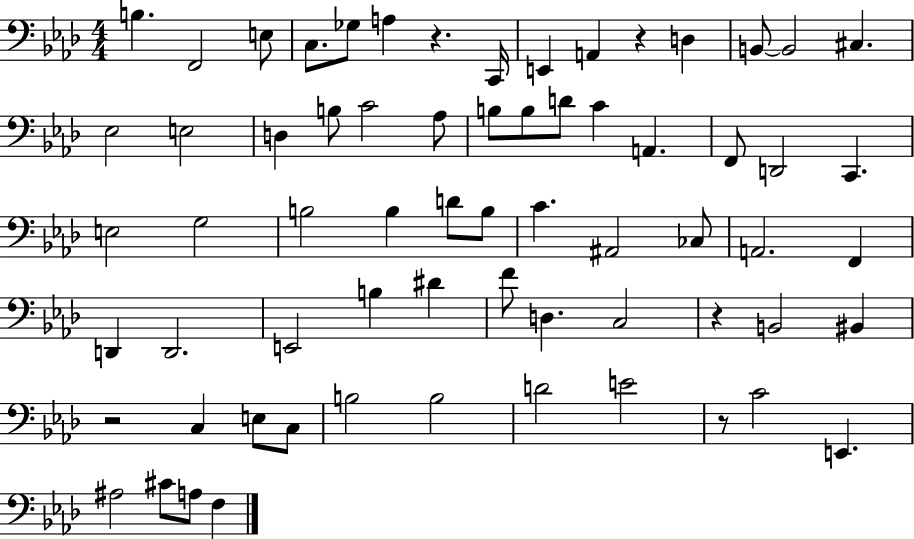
{
  \clef bass
  \numericTimeSignature
  \time 4/4
  \key aes \major
  b4. f,2 e8 | c8. ges8 a4 r4. c,16 | e,4 a,4 r4 d4 | b,8~ b,2 cis4. | \break ees2 e2 | d4 b8 c'2 aes8 | b8 b8 d'8 c'4 a,4. | f,8 d,2 c,4. | \break e2 g2 | b2 b4 d'8 b8 | c'4. ais,2 ces8 | a,2. f,4 | \break d,4 d,2. | e,2 b4 dis'4 | f'8 d4. c2 | r4 b,2 bis,4 | \break r2 c4 e8 c8 | b2 b2 | d'2 e'2 | r8 c'2 e,4. | \break ais2 cis'8 a8 f4 | \bar "|."
}